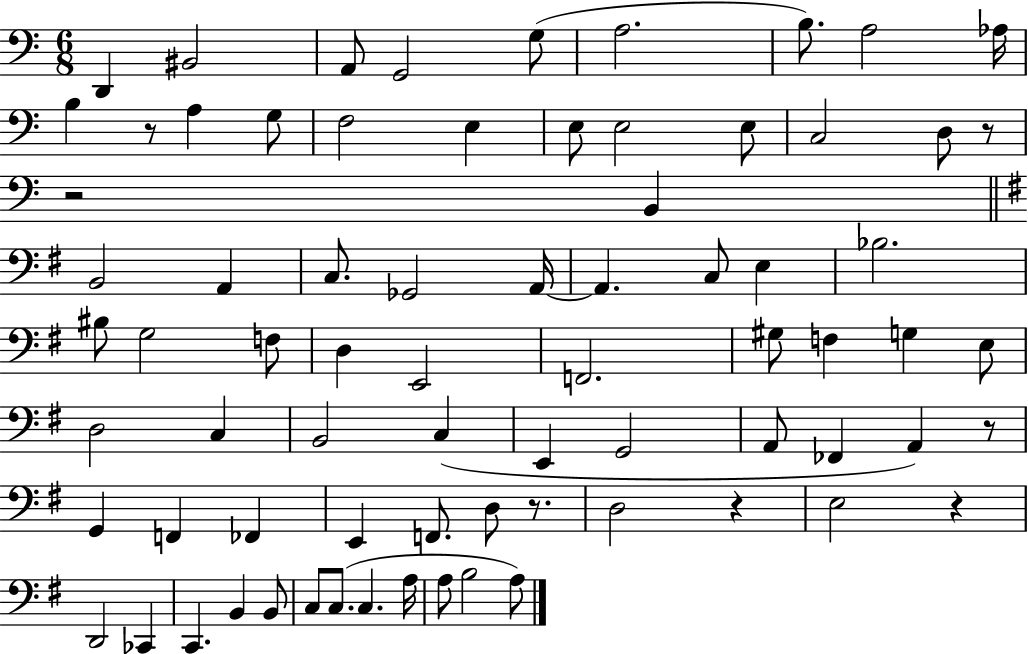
X:1
T:
M:6/8
L:1/8
K:C clef=bass
D,,2 ^B,,4 | A,, G,,4 (G, | A,6 | B,3/2) A,4 _A,/2 |
B,2 z A,2 G, | F,4 E,2 | E, E,4 E, | C,4 D, z |
z4 B,,2 ||
K:Em clef=bass
B,,4 A,,2 | C,3/2 _G,,4 A,,/2- | A,,3 C, E,2 | _B,6 |
^B, G,4 =F, | D,2 E,,4 | =F,,6 | ^G, =F,2 =G,2 E, |
D,4 C,2 | B,,4 (C,2 | E,,2 G,,4 | A,, _F,,2 A,,2) z |
G,,2 =F,,2 _F,,2 | E,,2 =F,,3/2 D, z3/2 | D,4 z2 | E,4 z2 |
D,,4 _C,,2 | C,,3 B,,2 B,, | C, (C,3/2 C,3 A,/2 | A, B,4 A,) |]